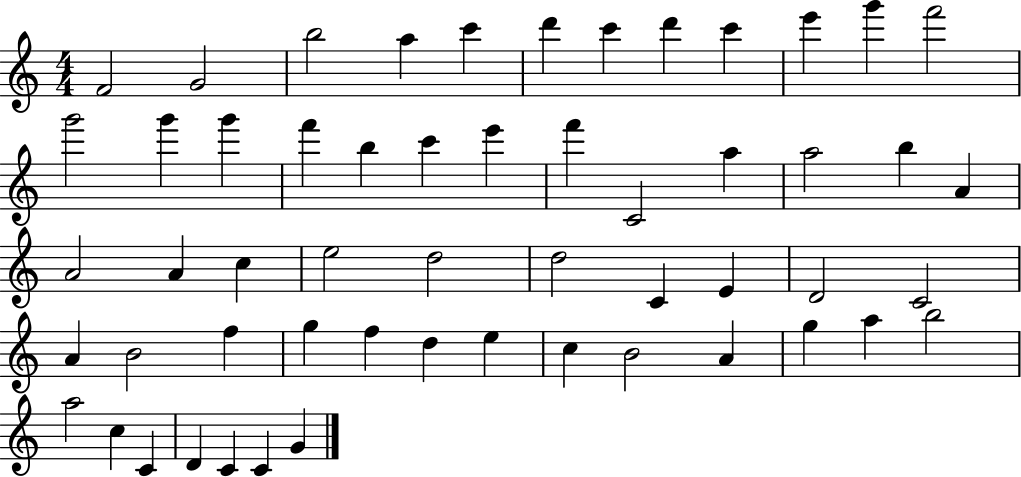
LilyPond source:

{
  \clef treble
  \numericTimeSignature
  \time 4/4
  \key c \major
  f'2 g'2 | b''2 a''4 c'''4 | d'''4 c'''4 d'''4 c'''4 | e'''4 g'''4 f'''2 | \break g'''2 g'''4 g'''4 | f'''4 b''4 c'''4 e'''4 | f'''4 c'2 a''4 | a''2 b''4 a'4 | \break a'2 a'4 c''4 | e''2 d''2 | d''2 c'4 e'4 | d'2 c'2 | \break a'4 b'2 f''4 | g''4 f''4 d''4 e''4 | c''4 b'2 a'4 | g''4 a''4 b''2 | \break a''2 c''4 c'4 | d'4 c'4 c'4 g'4 | \bar "|."
}